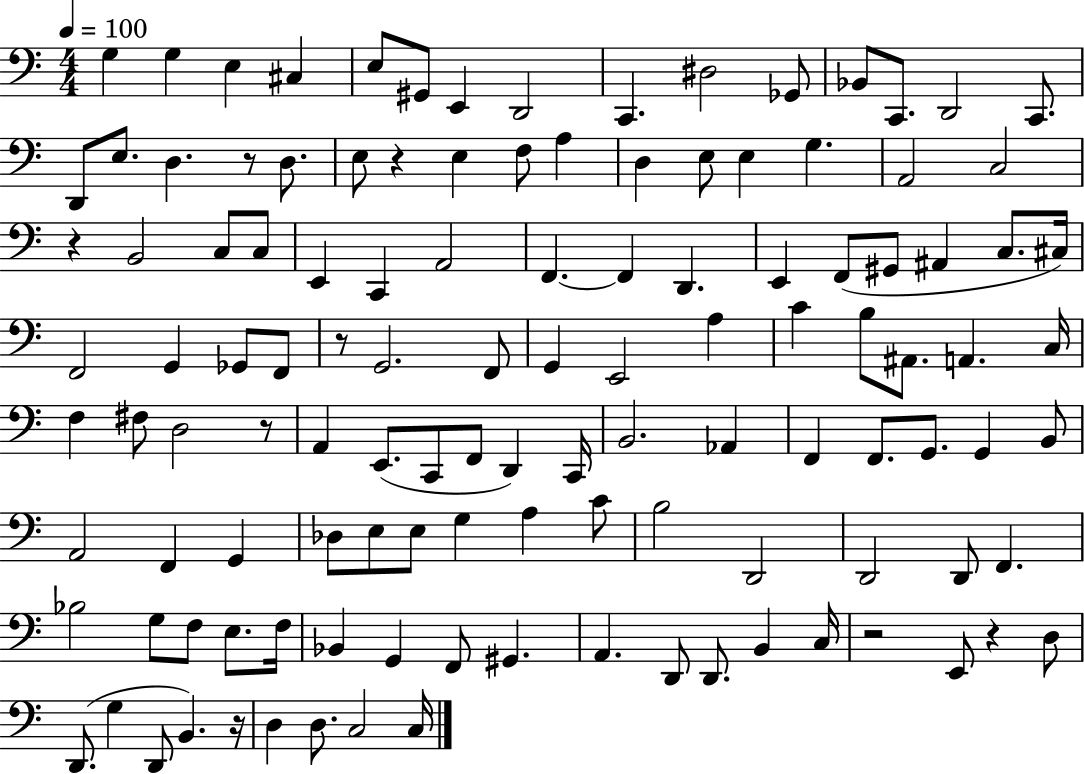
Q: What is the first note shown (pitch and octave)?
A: G3